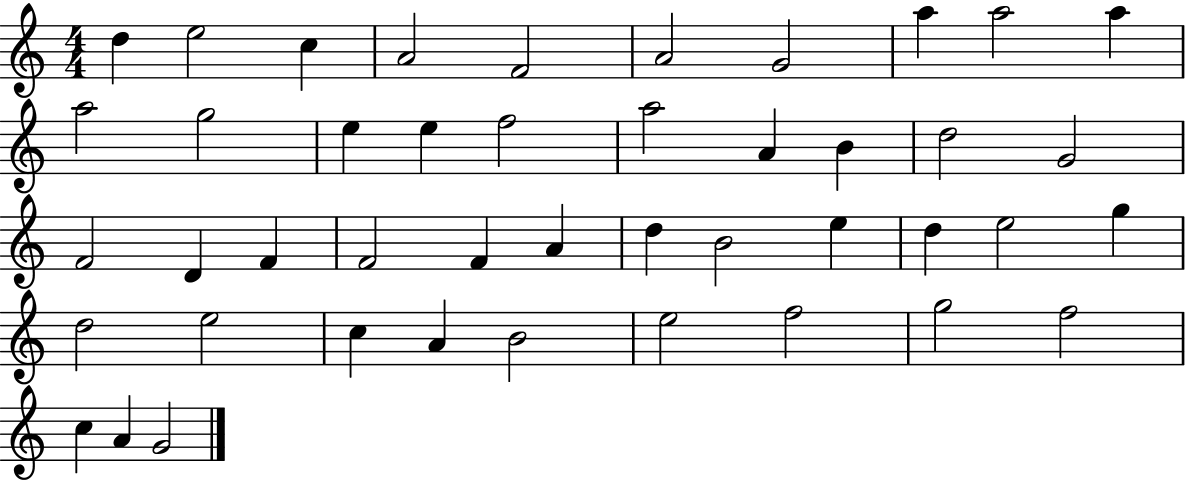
D5/q E5/h C5/q A4/h F4/h A4/h G4/h A5/q A5/h A5/q A5/h G5/h E5/q E5/q F5/h A5/h A4/q B4/q D5/h G4/h F4/h D4/q F4/q F4/h F4/q A4/q D5/q B4/h E5/q D5/q E5/h G5/q D5/h E5/h C5/q A4/q B4/h E5/h F5/h G5/h F5/h C5/q A4/q G4/h